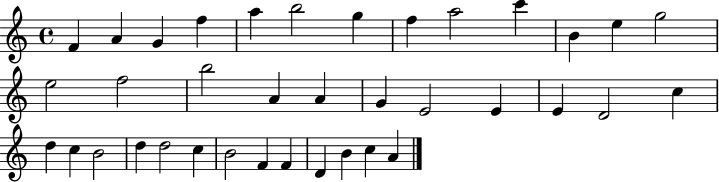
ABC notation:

X:1
T:
M:C
L:1/8
K:C
F2 A2 G2 f2 | a2 b4 g2 | f2 a4 c'2 | B2 e2 g4 |
e4 f4 | b4 A2 A2 | G2 E4 E2 | E2 D4 c2 |
d2 c2 B4 | d2 d4 c2 | B4 F2 F2 | D2 B2 c2 A2 |]